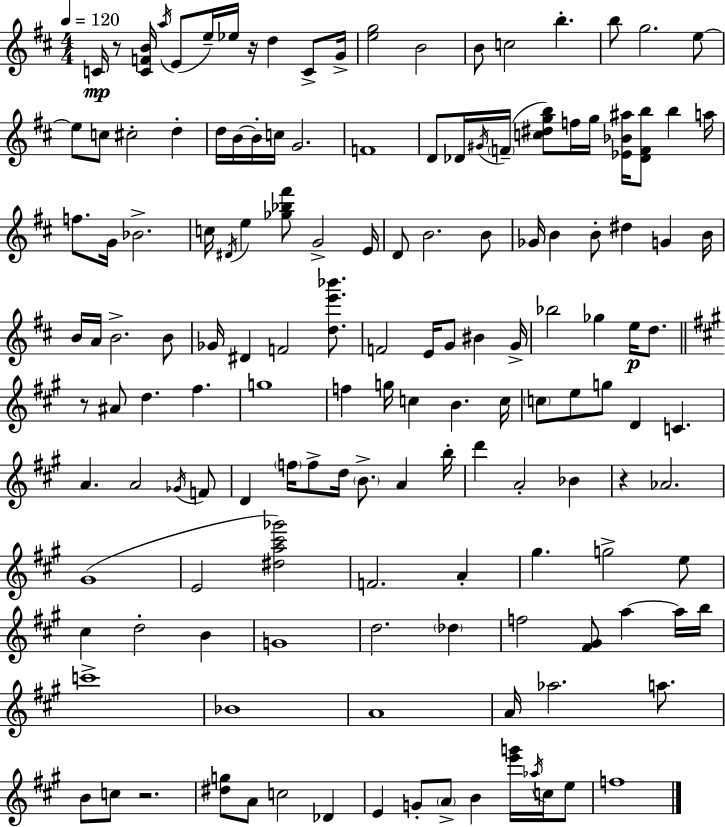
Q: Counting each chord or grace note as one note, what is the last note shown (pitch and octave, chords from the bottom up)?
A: F5